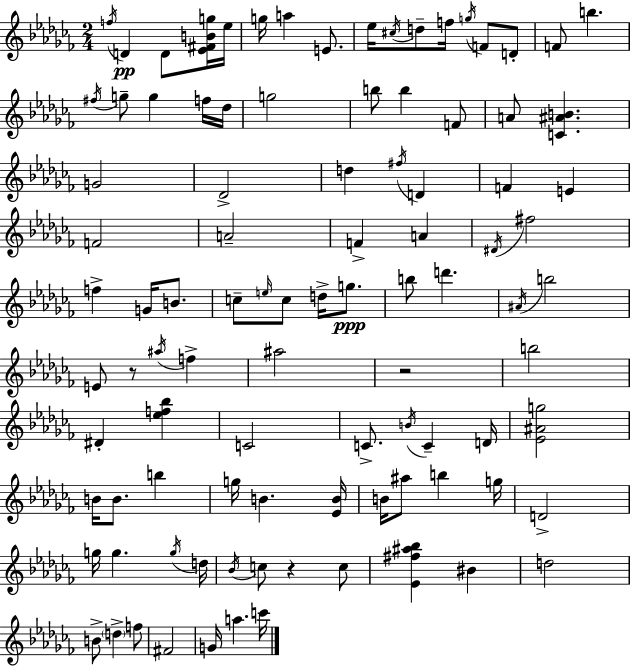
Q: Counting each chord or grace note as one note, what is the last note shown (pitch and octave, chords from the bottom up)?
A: C6